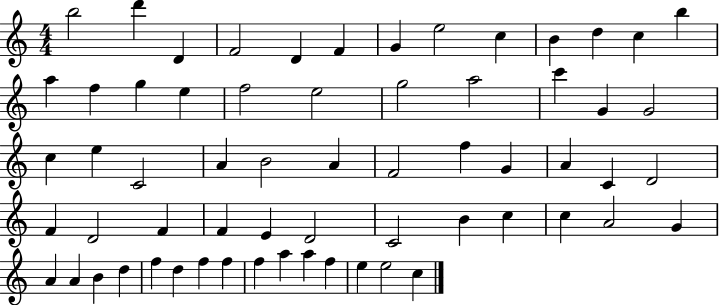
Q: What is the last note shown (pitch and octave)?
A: C5